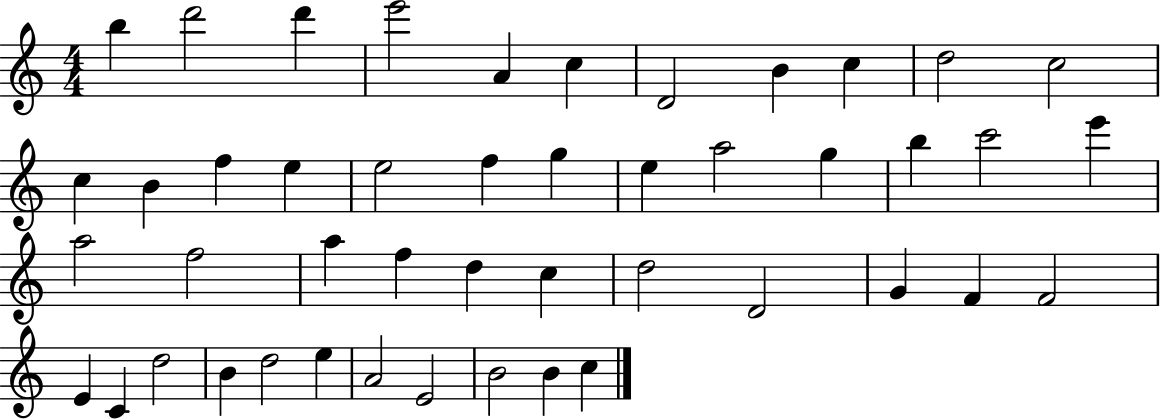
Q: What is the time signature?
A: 4/4